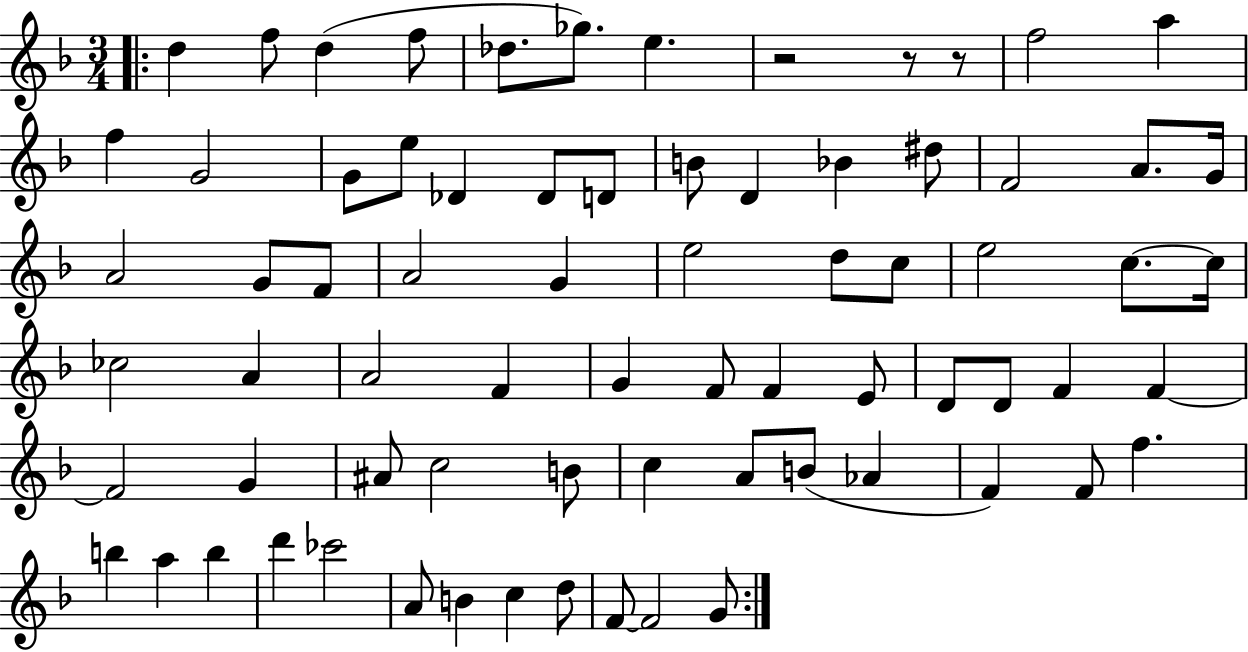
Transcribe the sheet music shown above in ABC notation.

X:1
T:
M:3/4
L:1/8
K:F
|: d2 f (d2 f | _d3/2 _g3/2) e3 | z4 z z | f4 a2 |
f2 G4 | G e _D2 _D =D | =B D2 _B2 ^d | F4 A3/2 G/2 |
A4 G F | A4 G2 | e4 d c | e4 c3/2- c/2 |
_c4 A2 | A4 F2 | G2 F F2 E | D D F2 F2- |
F4 G2 | ^A c4 =B | c2 A (=B _A2 | F2) F f3 |
=b2 a2 =b2 | d'2 _c'4 | A =B2 c2 d | F- F4 G :|